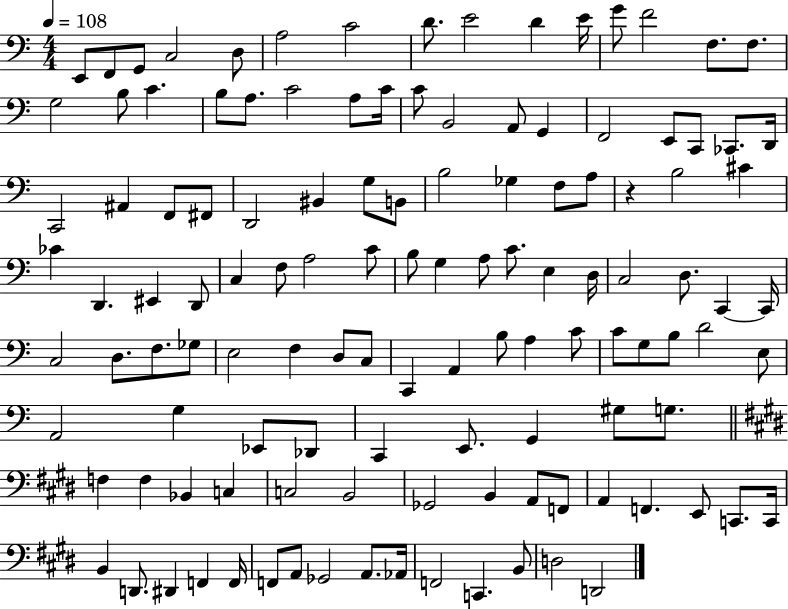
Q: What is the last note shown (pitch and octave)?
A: D2